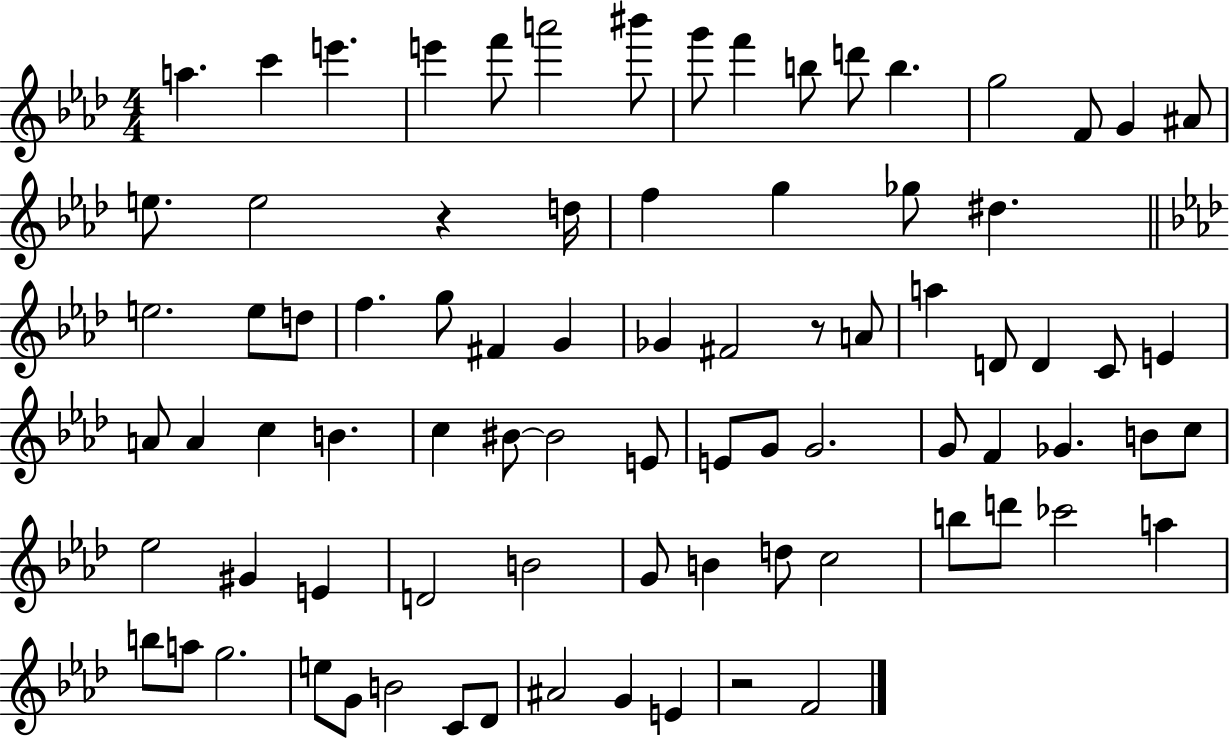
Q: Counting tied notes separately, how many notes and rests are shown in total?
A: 82